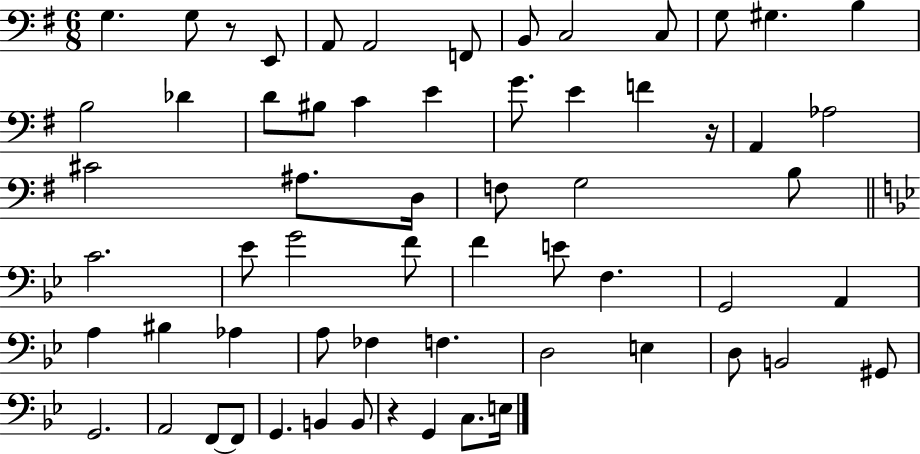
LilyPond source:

{
  \clef bass
  \numericTimeSignature
  \time 6/8
  \key g \major
  g4. g8 r8 e,8 | a,8 a,2 f,8 | b,8 c2 c8 | g8 gis4. b4 | \break b2 des'4 | d'8 bis8 c'4 e'4 | g'8. e'4 f'4 r16 | a,4 aes2 | \break cis'2 ais8. d16 | f8 g2 b8 | \bar "||" \break \key bes \major c'2. | ees'8 g'2 f'8 | f'4 e'8 f4. | g,2 a,4 | \break a4 bis4 aes4 | a8 fes4 f4. | d2 e4 | d8 b,2 gis,8 | \break g,2. | a,2 f,8~ f,8 | g,4. b,4 b,8 | r4 g,4 c8. e16 | \break \bar "|."
}